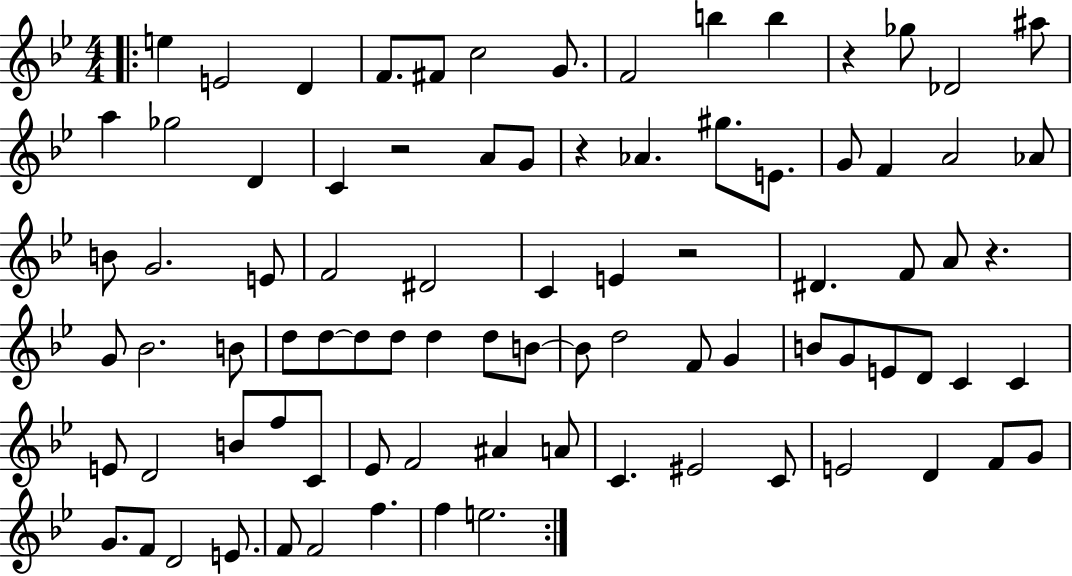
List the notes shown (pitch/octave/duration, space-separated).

E5/q E4/h D4/q F4/e. F#4/e C5/h G4/e. F4/h B5/q B5/q R/q Gb5/e Db4/h A#5/e A5/q Gb5/h D4/q C4/q R/h A4/e G4/e R/q Ab4/q. G#5/e. E4/e. G4/e F4/q A4/h Ab4/e B4/e G4/h. E4/e F4/h D#4/h C4/q E4/q R/h D#4/q. F4/e A4/e R/q. G4/e Bb4/h. B4/e D5/e D5/e D5/e D5/e D5/q D5/e B4/e B4/e D5/h F4/e G4/q B4/e G4/e E4/e D4/e C4/q C4/q E4/e D4/h B4/e F5/e C4/e Eb4/e F4/h A#4/q A4/e C4/q. E#4/h C4/e E4/h D4/q F4/e G4/e G4/e. F4/e D4/h E4/e. F4/e F4/h F5/q. F5/q E5/h.